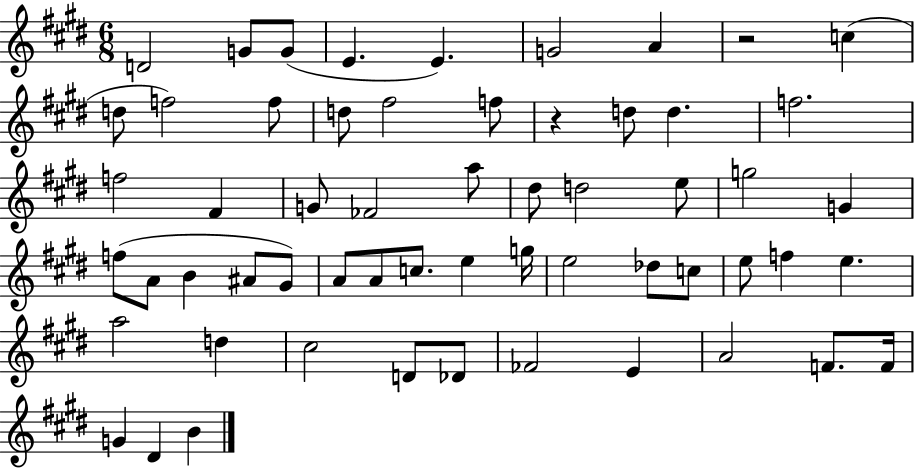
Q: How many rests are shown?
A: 2